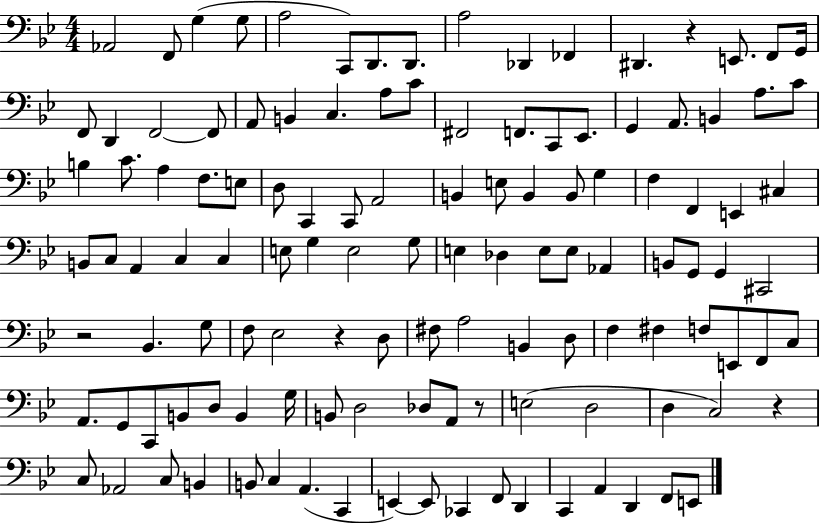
X:1
T:
M:4/4
L:1/8
K:Bb clef=bass
_A,,4 F,, (G,2 G, | A,4 C,,) D,,3/2 D,,3/2 | A,4 _D,,2 _F,,2 | ^D,,3 z2 =E,,3/2 F,, G,,/2 |
F,, D,,2 F,,4- F,, | A,, =B,,2 C,3 A, C | ^F,,4 =F,,3/2 C,, E,,3/2 | G,,2 A,,3/2 =B,,2 A,3/2 C |
=B,2 C3/2 A,2 F,3/2 =E, | D, C,,2 C,, A,,4 | =B,,2 =E, =B,,2 =B,, G,2 | F,2 F,,2 =E,,2 ^C,2 |
=B,, C, A,,2 C,2 C,2 | =E, G,2 =E,4 G, | =E,2 _D,2 =E, =E, _A,,2 | =B,, G,, G,,2 ^C,,4 |
z4 B,,3 G, | F, E,4 z2 D, | ^F, A,4 =B,,2 D, | F,2 ^F,2 =F, =E,, =F,, C, |
A,,3/2 G,, C,, =B,, D, =B,,2 G,/2 | =B,, D,4 _D, A,, z | (=E,4 D,4 | D,2 C,4) z2 |
C, _A,,4 C, =B,,2 | =B,, C,2 (A,,3 C,,2 | =E,,2-) =E,, _C,,2 F,, D,,2 | C,,2 A,,2 D,,2 F,, =E,, |]